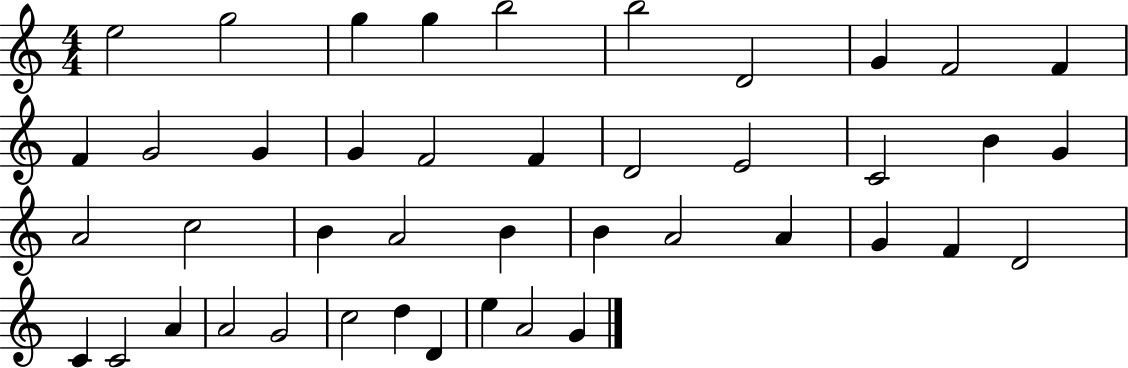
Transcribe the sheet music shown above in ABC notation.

X:1
T:
M:4/4
L:1/8
K:C
e4 g4 | g2 g2 b4 | b4 D4 | G2 F4 F2 |
F2 G4 G2 | G2 F4 F2 | D4 E4 | C4 B2 G2 |
A4 c4 | B2 A4 B2 | B2 A4 A2 | G2 F2 D4 |
C2 C4 A2 | A4 G4 | c4 d2 D2 | e2 A4 G2 |]